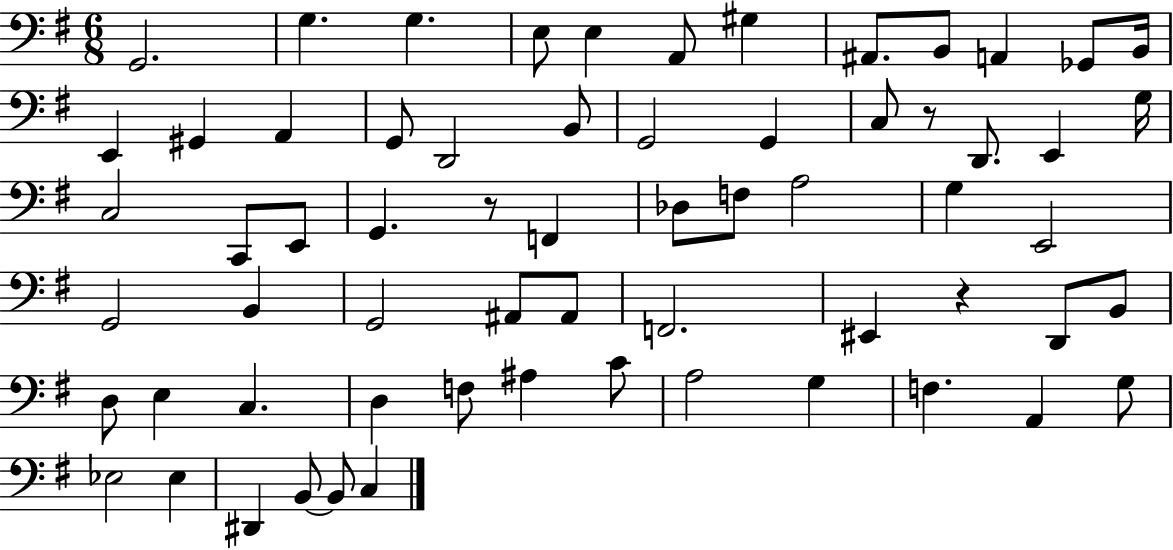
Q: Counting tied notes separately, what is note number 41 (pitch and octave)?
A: E#2